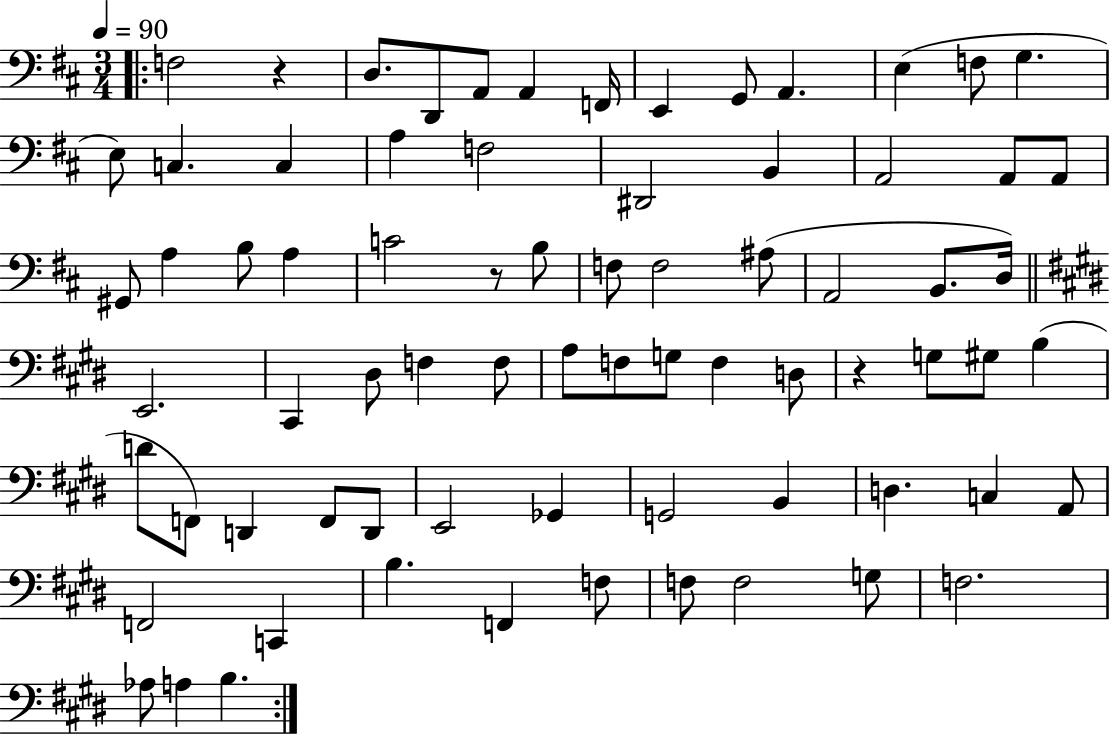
{
  \clef bass
  \numericTimeSignature
  \time 3/4
  \key d \major
  \tempo 4 = 90
  \repeat volta 2 { \bar ".|:" f2 r4 | d8. d,8 a,8 a,4 f,16 | e,4 g,8 a,4. | e4( f8 g4. | \break e8) c4. c4 | a4 f2 | dis,2 b,4 | a,2 a,8 a,8 | \break gis,8 a4 b8 a4 | c'2 r8 b8 | f8 f2 ais8( | a,2 b,8. d16) | \break \bar "||" \break \key e \major e,2. | cis,4 dis8 f4 f8 | a8 f8 g8 f4 d8 | r4 g8 gis8 b4( | \break d'8 f,8) d,4 f,8 d,8 | e,2 ges,4 | g,2 b,4 | d4. c4 a,8 | \break f,2 c,4 | b4. f,4 f8 | f8 f2 g8 | f2. | \break aes8 a4 b4. | }
}